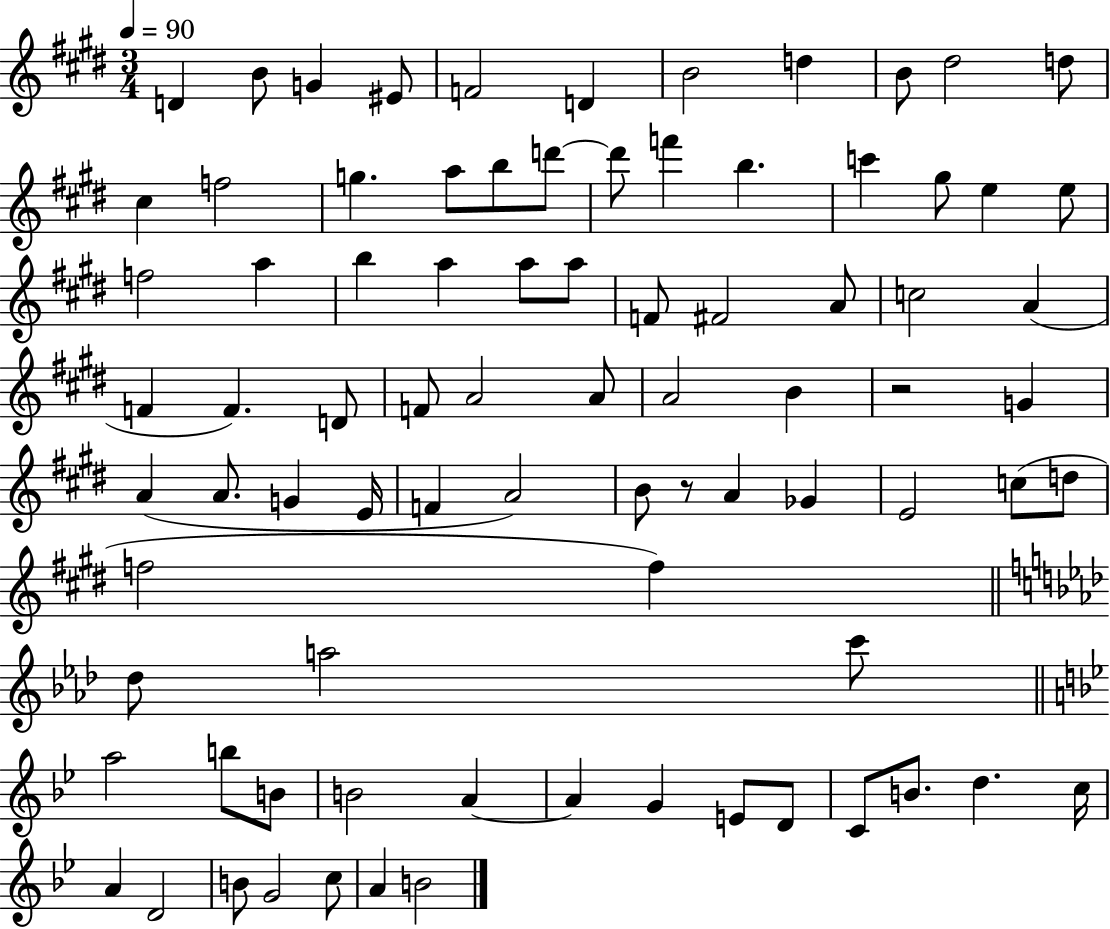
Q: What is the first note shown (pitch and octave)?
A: D4